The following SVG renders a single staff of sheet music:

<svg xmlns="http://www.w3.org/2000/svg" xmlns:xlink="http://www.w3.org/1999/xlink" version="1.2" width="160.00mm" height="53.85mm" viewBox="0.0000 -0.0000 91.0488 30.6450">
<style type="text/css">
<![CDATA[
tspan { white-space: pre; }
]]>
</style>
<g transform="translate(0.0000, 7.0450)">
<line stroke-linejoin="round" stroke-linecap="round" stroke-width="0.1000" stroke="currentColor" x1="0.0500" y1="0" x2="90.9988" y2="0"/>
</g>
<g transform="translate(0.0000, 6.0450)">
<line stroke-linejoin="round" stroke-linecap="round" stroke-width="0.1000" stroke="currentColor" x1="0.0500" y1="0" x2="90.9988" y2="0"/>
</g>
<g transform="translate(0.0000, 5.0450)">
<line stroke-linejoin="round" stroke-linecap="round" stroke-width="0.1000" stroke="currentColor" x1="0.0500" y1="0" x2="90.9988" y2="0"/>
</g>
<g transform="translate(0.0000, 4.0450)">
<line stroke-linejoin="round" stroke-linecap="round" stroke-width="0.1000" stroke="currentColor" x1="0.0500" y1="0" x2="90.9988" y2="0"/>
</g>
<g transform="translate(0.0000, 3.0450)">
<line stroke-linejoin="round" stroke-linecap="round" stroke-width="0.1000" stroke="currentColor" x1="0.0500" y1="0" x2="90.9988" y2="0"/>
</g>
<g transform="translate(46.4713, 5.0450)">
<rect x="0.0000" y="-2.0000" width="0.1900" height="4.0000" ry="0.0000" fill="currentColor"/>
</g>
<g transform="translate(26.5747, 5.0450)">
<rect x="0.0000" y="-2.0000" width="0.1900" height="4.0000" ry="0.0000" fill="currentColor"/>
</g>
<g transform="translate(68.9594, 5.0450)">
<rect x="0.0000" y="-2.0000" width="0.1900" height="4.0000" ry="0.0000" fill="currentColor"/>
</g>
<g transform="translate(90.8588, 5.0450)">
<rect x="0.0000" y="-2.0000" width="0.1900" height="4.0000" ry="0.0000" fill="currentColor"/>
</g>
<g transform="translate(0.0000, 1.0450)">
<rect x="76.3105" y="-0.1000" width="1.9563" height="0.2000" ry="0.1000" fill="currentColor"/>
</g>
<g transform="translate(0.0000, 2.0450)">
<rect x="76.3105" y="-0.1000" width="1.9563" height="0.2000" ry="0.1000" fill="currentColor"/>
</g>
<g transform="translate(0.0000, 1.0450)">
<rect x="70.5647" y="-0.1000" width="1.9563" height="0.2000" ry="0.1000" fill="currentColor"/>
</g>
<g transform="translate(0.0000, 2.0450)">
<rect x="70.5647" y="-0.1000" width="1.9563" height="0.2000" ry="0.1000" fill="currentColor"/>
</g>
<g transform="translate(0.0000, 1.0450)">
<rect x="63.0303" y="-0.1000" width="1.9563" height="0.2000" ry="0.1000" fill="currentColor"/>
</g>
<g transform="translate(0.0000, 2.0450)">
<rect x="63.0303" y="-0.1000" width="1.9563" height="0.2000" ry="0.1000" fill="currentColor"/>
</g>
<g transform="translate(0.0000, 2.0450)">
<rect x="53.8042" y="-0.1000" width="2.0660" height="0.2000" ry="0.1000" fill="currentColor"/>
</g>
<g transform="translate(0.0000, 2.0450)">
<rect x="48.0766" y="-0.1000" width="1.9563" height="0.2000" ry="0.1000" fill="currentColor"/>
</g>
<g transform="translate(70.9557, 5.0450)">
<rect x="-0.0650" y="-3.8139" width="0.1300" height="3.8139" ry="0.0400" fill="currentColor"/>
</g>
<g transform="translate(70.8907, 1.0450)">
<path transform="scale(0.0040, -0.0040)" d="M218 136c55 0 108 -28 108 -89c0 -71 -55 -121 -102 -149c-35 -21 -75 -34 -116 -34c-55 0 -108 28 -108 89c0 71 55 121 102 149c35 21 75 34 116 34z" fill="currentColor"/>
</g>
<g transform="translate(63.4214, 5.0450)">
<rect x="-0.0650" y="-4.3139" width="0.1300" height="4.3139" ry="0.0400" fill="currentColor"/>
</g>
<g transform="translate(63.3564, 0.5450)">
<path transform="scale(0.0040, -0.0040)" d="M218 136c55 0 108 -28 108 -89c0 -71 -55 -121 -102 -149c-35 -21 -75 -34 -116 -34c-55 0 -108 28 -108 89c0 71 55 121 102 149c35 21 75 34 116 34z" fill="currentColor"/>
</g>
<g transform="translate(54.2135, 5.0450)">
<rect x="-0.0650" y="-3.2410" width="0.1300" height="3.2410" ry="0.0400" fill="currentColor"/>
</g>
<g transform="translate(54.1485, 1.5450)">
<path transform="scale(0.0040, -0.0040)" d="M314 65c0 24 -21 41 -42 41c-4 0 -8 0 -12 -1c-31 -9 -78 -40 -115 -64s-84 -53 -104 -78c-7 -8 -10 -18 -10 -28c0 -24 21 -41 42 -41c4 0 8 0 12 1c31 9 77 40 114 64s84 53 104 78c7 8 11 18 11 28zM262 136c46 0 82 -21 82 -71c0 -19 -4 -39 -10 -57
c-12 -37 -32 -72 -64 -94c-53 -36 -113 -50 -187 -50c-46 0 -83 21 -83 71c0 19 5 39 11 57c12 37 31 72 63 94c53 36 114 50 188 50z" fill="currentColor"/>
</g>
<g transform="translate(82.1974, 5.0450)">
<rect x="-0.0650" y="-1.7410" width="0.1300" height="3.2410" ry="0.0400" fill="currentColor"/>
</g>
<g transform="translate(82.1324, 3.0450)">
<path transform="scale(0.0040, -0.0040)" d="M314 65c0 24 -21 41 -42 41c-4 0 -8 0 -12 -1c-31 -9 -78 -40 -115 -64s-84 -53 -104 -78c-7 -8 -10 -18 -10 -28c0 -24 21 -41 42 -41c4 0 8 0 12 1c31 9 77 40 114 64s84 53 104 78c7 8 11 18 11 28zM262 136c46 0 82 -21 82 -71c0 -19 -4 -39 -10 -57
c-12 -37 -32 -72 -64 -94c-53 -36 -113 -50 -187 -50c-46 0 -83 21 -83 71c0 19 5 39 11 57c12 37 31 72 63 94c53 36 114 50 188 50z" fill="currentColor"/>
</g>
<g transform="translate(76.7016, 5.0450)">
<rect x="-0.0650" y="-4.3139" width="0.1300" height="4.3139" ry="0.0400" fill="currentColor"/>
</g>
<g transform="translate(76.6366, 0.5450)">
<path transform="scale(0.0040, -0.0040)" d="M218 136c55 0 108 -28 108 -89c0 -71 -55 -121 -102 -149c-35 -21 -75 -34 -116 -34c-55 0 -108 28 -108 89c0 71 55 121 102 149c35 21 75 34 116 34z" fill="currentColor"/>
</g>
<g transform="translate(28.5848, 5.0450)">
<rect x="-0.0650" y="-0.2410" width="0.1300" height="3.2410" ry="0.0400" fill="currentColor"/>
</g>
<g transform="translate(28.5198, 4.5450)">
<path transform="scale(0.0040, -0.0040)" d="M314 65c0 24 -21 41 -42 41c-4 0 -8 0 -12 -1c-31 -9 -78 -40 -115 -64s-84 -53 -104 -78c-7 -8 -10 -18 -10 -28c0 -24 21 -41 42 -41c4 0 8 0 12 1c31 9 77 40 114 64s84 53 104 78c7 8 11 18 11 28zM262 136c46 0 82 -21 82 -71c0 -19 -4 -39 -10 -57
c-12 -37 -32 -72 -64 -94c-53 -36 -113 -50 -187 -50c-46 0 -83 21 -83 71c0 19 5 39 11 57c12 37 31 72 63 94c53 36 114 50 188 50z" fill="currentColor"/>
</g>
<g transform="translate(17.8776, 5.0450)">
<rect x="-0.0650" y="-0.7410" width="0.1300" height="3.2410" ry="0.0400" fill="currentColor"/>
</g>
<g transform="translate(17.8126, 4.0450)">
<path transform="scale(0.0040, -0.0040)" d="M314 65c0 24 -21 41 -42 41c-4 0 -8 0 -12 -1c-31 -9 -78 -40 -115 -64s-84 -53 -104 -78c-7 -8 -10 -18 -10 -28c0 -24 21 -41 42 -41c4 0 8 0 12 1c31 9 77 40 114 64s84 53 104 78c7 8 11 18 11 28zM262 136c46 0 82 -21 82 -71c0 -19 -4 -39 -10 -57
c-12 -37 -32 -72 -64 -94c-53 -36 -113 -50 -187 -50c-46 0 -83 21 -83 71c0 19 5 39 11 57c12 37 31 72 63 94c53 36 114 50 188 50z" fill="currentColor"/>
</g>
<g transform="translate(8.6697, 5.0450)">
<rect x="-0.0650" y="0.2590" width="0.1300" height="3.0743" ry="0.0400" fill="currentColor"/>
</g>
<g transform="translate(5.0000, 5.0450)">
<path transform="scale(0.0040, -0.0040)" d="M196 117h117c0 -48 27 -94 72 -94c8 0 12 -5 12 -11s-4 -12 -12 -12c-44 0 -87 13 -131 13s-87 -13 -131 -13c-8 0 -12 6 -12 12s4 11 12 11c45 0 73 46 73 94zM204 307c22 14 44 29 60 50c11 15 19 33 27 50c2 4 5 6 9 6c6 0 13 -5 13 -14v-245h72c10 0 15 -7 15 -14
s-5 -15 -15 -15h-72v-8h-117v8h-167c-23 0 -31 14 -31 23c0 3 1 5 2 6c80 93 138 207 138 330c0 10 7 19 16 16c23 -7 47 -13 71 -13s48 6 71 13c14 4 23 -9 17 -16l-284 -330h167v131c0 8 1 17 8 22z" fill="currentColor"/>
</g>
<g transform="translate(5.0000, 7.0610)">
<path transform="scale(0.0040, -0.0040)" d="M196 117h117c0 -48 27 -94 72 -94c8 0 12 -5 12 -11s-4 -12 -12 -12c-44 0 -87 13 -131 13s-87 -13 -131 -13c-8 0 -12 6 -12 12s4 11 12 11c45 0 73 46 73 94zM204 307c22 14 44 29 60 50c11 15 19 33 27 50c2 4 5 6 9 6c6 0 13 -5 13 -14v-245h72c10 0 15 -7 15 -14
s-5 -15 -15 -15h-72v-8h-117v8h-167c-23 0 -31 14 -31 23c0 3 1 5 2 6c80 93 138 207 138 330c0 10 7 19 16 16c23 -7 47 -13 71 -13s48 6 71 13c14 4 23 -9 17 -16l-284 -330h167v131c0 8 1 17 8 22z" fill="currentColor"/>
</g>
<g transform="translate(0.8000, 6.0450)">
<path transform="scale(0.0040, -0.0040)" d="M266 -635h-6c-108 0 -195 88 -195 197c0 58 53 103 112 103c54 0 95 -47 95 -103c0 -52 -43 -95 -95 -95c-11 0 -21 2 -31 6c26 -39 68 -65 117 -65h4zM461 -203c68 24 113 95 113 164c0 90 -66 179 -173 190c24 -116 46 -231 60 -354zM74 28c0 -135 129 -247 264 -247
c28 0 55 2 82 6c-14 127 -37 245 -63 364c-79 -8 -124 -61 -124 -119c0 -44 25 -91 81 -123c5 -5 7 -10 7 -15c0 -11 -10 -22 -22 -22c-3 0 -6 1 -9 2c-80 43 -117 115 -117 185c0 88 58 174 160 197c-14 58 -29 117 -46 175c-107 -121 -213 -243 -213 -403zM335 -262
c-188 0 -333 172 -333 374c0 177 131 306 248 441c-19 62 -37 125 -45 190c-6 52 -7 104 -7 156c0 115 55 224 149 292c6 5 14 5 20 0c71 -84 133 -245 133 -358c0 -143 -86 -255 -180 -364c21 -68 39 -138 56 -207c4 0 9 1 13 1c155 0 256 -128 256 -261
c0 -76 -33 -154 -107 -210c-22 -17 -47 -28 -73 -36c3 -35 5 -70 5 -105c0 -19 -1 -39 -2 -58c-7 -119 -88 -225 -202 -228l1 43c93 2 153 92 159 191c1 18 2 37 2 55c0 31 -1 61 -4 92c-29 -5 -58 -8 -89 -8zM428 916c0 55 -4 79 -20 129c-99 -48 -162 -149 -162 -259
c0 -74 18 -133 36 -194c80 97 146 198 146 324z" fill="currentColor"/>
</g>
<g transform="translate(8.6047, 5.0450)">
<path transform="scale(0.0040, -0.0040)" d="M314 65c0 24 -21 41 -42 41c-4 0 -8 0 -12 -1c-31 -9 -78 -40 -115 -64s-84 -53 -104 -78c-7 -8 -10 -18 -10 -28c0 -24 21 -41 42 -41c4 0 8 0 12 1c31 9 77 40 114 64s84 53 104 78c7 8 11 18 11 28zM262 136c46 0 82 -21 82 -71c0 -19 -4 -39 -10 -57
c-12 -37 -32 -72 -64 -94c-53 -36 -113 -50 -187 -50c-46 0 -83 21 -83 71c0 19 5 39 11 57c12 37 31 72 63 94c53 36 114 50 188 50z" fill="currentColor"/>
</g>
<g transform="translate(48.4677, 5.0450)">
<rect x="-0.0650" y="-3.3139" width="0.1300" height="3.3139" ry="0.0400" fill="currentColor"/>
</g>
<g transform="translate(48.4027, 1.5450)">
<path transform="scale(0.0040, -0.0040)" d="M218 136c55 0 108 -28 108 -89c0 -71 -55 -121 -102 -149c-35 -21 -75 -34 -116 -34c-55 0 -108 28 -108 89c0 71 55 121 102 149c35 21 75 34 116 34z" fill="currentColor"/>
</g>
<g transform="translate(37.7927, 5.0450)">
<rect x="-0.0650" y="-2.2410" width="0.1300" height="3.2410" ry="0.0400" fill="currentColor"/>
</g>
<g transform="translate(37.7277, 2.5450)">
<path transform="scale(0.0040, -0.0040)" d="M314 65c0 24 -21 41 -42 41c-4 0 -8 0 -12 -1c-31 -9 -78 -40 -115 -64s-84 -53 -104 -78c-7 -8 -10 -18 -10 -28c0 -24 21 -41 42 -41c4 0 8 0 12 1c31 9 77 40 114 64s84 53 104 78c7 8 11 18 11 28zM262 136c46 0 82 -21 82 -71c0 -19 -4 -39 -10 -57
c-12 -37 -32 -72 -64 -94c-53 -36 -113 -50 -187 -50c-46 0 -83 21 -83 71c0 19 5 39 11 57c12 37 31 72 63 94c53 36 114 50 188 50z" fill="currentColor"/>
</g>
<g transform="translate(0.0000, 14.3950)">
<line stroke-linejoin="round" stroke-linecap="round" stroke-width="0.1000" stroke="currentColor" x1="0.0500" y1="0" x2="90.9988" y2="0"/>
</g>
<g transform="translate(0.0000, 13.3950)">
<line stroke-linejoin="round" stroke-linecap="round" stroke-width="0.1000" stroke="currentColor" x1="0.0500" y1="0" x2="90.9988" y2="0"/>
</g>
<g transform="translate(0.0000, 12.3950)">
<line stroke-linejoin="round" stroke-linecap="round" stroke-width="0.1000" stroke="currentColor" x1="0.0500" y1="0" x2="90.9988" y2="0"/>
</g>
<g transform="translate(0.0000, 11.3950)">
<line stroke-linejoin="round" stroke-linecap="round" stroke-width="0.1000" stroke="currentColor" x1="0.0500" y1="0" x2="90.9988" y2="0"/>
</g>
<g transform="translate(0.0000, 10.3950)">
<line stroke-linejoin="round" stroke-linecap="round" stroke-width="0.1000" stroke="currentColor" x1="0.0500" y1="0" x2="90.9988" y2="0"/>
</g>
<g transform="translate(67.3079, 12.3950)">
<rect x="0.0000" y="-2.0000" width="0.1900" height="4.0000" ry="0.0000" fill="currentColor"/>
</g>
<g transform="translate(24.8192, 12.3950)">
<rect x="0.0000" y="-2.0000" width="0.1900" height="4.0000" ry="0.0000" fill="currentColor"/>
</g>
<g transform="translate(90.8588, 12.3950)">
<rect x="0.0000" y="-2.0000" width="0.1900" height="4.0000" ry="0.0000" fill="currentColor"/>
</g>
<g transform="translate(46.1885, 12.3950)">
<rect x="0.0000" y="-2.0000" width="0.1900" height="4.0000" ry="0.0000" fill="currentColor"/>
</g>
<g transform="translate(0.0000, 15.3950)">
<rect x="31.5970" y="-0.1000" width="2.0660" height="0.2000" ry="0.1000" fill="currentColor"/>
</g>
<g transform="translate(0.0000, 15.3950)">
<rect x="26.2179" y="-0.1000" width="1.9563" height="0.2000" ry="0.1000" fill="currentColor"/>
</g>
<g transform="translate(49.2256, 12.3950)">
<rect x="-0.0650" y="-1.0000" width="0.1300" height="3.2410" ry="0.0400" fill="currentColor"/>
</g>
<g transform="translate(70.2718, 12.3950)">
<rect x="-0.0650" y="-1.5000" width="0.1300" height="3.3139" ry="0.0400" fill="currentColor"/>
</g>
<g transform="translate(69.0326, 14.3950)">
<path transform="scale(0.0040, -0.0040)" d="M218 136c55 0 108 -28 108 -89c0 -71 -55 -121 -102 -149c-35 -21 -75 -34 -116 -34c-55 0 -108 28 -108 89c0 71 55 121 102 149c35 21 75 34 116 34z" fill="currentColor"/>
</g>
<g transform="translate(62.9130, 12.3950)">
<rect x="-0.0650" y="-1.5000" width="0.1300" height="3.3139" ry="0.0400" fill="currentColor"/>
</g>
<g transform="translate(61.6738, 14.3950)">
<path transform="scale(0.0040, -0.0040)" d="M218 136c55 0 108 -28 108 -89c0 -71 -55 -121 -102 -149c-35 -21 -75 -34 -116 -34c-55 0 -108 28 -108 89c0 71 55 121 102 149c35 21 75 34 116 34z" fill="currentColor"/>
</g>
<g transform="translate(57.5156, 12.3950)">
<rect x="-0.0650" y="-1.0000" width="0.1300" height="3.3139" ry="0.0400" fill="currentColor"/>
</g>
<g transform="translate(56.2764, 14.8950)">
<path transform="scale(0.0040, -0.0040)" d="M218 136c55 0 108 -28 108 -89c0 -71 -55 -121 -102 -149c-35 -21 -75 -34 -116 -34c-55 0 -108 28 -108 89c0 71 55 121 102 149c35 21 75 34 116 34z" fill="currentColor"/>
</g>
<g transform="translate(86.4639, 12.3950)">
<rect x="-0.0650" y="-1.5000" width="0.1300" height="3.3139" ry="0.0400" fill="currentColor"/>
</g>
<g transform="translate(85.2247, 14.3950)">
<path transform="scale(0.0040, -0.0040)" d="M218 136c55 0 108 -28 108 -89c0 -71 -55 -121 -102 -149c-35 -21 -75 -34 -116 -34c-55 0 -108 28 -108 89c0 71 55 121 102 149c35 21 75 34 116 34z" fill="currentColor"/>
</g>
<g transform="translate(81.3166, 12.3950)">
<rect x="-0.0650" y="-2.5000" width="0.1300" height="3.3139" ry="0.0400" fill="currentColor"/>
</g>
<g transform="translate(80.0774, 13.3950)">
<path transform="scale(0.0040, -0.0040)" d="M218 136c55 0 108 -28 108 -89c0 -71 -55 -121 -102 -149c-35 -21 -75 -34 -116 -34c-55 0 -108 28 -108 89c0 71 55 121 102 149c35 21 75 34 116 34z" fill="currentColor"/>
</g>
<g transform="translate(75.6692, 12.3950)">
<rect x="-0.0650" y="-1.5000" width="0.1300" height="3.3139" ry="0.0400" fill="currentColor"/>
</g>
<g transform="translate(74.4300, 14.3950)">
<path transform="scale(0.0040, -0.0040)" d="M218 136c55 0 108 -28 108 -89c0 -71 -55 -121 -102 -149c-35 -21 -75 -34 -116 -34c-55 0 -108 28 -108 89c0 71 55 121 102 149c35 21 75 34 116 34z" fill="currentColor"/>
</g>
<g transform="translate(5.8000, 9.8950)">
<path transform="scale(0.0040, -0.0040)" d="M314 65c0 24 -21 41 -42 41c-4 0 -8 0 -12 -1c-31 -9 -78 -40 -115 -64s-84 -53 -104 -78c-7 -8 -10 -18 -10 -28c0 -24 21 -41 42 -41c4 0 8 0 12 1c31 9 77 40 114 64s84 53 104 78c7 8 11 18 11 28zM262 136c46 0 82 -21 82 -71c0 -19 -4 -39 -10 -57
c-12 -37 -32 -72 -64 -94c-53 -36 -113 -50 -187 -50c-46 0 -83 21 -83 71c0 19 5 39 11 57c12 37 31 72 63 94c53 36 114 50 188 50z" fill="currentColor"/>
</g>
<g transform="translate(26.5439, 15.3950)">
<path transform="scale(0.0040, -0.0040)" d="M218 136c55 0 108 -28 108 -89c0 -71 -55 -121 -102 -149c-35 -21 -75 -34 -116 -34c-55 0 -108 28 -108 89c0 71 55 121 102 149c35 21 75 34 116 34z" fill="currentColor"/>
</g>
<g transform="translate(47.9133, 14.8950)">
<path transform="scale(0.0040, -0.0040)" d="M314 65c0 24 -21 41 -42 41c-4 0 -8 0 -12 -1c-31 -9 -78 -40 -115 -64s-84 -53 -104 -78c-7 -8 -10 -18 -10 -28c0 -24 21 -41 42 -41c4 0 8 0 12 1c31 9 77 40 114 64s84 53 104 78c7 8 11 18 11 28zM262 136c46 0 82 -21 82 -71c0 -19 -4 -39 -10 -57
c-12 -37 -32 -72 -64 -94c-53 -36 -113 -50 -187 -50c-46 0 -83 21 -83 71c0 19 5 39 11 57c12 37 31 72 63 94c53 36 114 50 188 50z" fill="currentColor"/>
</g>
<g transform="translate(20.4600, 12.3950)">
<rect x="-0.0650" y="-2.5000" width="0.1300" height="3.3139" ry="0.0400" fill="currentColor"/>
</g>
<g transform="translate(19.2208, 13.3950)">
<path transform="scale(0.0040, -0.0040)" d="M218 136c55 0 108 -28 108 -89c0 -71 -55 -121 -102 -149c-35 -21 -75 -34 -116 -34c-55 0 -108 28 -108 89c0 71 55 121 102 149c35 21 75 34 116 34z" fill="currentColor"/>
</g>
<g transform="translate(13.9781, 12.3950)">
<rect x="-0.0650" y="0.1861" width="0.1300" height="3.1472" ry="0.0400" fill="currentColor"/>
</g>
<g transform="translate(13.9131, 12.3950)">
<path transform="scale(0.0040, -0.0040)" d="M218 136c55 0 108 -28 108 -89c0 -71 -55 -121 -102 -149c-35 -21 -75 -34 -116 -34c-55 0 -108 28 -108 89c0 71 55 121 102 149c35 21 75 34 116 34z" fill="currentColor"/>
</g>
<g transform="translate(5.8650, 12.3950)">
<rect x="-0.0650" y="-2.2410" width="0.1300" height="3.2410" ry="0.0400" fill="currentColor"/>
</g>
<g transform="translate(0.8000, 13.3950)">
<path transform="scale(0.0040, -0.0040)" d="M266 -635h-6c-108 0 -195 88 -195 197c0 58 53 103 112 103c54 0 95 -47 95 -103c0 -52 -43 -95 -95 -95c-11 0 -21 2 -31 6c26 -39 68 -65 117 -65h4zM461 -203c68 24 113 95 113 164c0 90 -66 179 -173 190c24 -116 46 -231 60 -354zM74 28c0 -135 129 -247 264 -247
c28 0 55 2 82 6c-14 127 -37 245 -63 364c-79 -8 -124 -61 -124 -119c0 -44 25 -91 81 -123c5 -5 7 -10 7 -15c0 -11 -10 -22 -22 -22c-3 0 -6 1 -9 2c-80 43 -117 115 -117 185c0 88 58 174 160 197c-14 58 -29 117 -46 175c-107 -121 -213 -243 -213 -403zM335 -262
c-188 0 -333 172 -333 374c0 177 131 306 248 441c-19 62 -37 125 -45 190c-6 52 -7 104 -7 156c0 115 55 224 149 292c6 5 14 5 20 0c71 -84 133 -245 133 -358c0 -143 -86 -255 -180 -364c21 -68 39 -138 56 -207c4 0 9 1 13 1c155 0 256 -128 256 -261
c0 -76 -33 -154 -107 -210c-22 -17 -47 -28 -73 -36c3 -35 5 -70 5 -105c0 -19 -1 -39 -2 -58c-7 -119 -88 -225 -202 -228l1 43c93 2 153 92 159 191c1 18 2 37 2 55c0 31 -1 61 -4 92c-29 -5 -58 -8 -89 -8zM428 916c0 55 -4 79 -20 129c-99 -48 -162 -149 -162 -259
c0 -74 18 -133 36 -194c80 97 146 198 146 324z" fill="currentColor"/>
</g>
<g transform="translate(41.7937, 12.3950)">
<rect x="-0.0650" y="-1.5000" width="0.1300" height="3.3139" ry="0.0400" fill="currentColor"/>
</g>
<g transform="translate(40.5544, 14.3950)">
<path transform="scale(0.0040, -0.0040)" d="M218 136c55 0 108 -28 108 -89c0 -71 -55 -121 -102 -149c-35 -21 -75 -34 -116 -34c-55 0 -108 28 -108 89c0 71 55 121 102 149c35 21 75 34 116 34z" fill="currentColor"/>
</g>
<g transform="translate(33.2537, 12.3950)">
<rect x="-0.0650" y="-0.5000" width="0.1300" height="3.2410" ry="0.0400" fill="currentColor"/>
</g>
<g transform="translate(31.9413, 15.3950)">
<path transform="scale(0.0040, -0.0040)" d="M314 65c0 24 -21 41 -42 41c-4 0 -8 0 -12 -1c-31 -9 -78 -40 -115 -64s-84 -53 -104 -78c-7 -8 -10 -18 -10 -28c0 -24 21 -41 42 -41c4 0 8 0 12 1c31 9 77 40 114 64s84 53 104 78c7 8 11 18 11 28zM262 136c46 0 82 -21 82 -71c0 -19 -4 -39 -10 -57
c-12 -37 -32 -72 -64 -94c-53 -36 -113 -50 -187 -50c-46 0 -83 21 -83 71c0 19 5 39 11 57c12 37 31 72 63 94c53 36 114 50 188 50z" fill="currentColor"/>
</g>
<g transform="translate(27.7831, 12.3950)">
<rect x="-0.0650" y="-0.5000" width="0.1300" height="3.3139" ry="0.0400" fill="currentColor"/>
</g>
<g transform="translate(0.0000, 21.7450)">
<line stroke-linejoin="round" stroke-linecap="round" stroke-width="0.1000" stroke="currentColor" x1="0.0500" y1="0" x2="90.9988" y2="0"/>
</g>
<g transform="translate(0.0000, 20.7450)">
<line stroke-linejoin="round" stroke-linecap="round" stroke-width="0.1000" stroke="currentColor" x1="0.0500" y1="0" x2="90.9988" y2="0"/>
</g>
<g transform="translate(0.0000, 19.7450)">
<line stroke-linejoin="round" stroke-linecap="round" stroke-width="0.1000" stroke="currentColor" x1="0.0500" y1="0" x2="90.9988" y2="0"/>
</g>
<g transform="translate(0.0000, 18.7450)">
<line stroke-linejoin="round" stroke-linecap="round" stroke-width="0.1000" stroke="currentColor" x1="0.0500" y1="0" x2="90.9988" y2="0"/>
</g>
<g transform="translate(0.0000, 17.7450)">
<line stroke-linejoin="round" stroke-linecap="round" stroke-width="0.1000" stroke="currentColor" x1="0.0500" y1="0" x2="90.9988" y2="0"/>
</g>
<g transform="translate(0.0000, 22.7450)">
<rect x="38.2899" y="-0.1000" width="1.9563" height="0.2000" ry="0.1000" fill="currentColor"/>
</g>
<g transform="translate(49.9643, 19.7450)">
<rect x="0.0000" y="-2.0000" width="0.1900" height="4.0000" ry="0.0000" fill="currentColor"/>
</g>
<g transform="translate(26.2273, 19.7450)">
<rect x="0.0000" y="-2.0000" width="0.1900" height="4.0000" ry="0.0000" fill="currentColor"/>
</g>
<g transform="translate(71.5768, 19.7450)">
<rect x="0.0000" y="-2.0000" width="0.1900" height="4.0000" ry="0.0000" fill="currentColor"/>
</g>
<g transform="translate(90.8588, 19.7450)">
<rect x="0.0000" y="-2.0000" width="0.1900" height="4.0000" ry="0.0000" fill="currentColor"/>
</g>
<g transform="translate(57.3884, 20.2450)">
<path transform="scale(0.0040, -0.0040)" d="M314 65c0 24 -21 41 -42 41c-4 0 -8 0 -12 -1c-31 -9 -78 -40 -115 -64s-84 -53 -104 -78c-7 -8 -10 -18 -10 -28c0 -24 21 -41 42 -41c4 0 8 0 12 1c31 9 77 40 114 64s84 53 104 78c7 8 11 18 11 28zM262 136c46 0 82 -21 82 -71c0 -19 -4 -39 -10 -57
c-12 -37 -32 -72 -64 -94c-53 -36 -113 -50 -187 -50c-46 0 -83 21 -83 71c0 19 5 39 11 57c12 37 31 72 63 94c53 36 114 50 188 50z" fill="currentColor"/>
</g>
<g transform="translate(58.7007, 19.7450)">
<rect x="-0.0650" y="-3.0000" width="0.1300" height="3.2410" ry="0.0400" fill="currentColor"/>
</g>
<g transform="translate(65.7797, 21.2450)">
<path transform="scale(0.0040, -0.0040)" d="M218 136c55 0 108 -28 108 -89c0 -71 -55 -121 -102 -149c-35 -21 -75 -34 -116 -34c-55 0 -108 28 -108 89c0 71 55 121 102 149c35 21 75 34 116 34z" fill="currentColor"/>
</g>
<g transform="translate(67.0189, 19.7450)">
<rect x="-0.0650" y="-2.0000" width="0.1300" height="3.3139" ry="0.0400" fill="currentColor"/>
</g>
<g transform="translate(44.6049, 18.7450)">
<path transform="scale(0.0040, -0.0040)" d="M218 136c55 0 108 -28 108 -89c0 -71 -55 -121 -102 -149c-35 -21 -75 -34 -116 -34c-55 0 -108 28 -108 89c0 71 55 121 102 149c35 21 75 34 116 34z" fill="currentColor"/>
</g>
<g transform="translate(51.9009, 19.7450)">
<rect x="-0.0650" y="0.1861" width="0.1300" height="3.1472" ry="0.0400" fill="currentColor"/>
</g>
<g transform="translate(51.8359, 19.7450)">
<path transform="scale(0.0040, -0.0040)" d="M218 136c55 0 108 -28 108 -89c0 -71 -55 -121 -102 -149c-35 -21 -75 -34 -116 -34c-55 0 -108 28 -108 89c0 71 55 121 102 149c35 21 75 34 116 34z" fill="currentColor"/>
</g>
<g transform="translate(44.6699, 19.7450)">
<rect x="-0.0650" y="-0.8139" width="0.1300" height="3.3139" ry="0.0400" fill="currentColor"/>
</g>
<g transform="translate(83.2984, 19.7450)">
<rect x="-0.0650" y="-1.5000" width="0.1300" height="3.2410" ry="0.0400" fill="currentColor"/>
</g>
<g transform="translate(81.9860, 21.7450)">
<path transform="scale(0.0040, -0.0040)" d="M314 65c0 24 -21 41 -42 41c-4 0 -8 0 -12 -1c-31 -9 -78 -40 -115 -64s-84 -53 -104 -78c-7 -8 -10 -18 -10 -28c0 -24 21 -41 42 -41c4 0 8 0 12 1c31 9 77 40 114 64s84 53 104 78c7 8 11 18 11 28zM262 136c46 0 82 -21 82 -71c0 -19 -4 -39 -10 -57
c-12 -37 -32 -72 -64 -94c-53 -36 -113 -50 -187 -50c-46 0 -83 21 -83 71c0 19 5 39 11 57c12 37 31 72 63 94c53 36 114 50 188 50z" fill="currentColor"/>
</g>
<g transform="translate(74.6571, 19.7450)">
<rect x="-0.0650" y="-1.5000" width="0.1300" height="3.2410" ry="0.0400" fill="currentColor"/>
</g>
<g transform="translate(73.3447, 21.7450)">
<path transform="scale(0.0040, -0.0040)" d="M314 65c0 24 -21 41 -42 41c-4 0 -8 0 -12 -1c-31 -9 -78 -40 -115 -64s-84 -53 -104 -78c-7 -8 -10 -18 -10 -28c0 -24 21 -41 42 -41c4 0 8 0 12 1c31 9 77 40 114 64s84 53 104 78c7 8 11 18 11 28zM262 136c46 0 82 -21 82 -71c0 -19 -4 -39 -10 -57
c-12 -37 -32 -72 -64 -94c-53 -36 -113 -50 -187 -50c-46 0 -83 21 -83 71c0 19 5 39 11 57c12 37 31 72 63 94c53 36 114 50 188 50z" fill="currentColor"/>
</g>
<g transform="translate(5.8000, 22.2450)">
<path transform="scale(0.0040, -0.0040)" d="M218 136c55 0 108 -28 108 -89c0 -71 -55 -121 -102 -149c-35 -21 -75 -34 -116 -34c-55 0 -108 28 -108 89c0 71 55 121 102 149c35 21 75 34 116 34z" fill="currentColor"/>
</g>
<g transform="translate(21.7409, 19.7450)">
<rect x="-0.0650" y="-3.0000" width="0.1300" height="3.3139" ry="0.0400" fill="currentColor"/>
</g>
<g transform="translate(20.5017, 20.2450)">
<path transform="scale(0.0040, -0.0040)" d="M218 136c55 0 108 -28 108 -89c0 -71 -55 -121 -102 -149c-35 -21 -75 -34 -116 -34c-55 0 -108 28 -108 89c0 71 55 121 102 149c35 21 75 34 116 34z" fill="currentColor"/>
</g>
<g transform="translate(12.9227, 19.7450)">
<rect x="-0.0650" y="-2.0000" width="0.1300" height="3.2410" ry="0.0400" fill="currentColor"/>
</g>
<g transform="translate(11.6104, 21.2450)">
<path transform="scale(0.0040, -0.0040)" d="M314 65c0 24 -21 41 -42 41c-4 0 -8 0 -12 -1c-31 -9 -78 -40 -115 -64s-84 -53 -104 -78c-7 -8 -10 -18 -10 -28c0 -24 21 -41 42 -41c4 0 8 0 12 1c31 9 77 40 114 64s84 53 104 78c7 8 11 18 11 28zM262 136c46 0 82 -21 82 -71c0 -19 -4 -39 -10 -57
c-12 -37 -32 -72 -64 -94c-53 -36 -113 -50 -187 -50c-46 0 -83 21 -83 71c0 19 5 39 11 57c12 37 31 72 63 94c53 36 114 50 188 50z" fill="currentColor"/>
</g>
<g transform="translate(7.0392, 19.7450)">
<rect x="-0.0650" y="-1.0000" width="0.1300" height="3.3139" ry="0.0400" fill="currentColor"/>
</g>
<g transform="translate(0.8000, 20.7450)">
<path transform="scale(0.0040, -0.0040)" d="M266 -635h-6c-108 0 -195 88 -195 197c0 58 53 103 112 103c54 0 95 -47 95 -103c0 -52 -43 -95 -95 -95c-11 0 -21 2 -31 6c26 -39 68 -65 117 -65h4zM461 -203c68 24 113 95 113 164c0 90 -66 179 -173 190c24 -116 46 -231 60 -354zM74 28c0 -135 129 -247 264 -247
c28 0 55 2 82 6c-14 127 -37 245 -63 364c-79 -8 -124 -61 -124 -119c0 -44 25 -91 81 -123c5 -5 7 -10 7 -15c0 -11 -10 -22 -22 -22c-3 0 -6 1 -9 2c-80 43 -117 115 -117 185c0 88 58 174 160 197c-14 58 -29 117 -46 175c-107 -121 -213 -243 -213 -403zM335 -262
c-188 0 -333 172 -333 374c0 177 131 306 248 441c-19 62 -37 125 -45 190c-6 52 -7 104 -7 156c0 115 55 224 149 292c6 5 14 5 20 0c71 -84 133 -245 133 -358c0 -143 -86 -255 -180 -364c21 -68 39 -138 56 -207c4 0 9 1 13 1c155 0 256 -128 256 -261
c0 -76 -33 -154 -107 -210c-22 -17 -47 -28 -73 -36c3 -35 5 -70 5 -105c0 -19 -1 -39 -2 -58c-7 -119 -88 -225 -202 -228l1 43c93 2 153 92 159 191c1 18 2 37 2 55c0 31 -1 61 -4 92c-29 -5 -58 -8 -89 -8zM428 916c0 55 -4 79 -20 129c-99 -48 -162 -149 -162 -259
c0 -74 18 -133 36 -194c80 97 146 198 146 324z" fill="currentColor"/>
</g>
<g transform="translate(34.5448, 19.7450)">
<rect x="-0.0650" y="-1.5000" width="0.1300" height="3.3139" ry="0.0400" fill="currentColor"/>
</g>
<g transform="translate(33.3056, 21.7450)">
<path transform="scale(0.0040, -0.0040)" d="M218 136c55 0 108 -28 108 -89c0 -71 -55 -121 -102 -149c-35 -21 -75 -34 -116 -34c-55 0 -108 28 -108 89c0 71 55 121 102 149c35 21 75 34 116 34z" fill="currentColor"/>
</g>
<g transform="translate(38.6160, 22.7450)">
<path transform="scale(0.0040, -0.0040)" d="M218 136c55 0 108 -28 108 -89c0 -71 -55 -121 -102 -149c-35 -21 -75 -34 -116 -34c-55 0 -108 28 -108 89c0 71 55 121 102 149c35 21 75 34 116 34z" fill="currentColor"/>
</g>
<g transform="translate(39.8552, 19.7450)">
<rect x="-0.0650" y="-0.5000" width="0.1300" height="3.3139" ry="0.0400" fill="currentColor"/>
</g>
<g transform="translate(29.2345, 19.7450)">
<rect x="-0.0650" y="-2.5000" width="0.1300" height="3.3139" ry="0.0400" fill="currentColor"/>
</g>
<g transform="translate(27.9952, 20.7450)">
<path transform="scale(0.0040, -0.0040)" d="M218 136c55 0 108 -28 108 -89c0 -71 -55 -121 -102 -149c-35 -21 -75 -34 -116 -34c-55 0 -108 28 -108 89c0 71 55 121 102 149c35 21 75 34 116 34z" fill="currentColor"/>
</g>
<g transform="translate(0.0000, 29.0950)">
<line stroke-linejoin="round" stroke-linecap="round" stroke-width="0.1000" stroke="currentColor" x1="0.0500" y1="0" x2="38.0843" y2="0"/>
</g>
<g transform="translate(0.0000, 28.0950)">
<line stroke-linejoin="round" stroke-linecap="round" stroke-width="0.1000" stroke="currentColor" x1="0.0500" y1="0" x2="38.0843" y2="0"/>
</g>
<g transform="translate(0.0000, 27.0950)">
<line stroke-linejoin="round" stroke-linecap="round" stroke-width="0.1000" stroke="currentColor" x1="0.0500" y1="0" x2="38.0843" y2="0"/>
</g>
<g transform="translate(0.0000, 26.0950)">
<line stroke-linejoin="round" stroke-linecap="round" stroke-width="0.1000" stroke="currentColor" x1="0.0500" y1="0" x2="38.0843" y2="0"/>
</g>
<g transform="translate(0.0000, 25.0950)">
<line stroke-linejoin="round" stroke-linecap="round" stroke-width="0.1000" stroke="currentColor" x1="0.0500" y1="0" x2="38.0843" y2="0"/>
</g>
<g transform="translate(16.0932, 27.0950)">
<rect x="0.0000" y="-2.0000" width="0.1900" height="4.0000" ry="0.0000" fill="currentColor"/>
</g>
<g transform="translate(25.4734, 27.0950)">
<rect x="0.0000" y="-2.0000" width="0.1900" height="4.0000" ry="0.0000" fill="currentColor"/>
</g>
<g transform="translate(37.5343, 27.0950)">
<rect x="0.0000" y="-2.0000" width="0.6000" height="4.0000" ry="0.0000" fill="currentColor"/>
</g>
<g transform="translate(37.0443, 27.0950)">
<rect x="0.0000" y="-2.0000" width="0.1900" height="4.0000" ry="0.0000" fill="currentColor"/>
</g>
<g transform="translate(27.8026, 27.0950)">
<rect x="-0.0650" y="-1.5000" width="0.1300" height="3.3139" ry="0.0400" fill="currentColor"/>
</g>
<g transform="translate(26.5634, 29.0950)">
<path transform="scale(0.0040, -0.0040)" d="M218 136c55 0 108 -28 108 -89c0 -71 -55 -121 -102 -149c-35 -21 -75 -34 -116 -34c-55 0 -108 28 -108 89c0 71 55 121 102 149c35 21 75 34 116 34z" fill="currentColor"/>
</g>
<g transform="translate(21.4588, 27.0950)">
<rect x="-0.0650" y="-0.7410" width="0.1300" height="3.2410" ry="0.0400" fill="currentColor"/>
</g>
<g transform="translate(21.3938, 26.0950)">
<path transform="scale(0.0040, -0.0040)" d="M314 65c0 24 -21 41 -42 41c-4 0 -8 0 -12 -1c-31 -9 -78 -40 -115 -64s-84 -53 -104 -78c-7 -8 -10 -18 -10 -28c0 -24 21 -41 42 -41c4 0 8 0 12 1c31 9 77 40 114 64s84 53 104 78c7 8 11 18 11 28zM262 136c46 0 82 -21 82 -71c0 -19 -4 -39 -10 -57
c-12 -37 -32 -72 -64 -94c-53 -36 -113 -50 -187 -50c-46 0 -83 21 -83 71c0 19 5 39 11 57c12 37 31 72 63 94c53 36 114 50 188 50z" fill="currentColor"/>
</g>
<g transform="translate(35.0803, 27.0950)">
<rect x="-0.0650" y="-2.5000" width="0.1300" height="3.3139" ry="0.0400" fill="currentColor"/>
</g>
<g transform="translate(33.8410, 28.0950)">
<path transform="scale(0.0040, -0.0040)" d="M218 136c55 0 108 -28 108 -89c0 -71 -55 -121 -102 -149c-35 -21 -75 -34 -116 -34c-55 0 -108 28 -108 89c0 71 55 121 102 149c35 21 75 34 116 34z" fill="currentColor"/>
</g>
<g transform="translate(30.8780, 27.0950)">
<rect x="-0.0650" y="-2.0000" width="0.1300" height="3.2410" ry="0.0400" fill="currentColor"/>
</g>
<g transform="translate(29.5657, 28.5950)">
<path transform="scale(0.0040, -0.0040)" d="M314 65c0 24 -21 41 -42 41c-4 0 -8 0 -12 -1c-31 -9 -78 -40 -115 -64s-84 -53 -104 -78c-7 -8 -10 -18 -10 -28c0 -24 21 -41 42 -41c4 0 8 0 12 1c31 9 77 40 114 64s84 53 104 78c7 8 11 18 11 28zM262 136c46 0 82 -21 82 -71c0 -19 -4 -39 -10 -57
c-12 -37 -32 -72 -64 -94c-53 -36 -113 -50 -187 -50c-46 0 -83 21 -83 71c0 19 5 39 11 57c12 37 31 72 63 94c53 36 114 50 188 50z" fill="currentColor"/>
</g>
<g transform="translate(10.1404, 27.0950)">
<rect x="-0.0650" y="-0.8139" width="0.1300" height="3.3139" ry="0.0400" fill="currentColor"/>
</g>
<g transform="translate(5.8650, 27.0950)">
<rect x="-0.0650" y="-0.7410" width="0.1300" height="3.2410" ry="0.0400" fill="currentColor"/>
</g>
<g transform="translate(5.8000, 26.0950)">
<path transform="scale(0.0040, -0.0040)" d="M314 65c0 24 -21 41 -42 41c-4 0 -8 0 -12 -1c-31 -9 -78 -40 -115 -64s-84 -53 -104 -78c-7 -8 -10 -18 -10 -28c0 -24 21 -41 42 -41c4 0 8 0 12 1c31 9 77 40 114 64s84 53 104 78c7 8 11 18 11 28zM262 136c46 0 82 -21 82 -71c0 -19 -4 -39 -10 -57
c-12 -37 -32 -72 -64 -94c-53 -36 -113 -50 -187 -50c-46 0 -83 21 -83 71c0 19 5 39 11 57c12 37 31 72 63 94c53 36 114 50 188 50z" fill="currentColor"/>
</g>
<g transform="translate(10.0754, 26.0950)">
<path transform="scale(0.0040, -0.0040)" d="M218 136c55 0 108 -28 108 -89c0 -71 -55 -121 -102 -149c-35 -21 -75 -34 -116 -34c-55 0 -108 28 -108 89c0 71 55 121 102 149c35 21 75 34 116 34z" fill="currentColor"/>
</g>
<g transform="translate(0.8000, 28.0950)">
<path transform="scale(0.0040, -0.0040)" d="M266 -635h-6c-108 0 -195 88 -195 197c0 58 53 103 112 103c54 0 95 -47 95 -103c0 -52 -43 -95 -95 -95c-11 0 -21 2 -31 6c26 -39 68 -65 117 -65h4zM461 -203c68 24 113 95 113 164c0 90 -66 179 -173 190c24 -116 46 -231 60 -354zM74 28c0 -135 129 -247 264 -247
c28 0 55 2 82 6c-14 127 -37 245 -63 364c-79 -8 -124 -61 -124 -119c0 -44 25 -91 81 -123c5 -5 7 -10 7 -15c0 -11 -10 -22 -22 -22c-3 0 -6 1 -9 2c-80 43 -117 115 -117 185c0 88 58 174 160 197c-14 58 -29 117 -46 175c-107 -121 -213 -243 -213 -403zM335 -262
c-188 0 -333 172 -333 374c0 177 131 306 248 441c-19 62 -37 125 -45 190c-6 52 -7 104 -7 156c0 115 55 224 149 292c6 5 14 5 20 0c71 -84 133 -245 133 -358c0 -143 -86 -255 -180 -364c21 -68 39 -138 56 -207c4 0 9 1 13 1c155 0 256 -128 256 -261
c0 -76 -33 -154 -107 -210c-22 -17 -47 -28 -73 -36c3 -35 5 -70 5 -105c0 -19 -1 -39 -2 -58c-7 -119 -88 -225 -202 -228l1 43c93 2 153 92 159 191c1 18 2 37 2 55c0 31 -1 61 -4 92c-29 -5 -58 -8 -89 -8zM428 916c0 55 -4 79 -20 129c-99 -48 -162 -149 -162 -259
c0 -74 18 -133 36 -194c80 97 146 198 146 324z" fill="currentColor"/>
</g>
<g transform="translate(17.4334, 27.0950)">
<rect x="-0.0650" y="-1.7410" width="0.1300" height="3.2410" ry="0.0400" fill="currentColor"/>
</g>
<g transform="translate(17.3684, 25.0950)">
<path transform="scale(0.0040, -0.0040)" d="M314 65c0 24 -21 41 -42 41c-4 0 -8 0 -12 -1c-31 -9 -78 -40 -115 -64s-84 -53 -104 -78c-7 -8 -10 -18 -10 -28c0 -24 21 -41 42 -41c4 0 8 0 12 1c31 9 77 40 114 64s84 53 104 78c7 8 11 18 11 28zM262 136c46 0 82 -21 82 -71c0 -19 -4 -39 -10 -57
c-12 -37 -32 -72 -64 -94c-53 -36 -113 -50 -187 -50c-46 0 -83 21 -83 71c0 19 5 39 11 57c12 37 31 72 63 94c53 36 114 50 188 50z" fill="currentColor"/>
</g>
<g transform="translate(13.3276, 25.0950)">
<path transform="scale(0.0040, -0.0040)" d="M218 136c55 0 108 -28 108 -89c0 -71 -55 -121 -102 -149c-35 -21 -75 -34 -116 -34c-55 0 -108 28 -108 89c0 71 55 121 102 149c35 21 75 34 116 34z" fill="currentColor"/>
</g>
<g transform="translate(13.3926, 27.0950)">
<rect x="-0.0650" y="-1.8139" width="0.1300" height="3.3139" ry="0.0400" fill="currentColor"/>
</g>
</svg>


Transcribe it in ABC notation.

X:1
T:
M:4/4
L:1/8
K:C
B4 d4 | c4 g4 | b2 b4 d'2 | c'2 d'2 f4 |
g4 B2 G2 | C2 C4 E2 | D4 D2 E2 | E2 E2 G2 E2 |
D2 F4 A2 | G2 E2 C2 d2 | B2 A4 F2 | E4 E4 |
d4 d2 f2 | f4 d4 | E2 F4 G2 |]